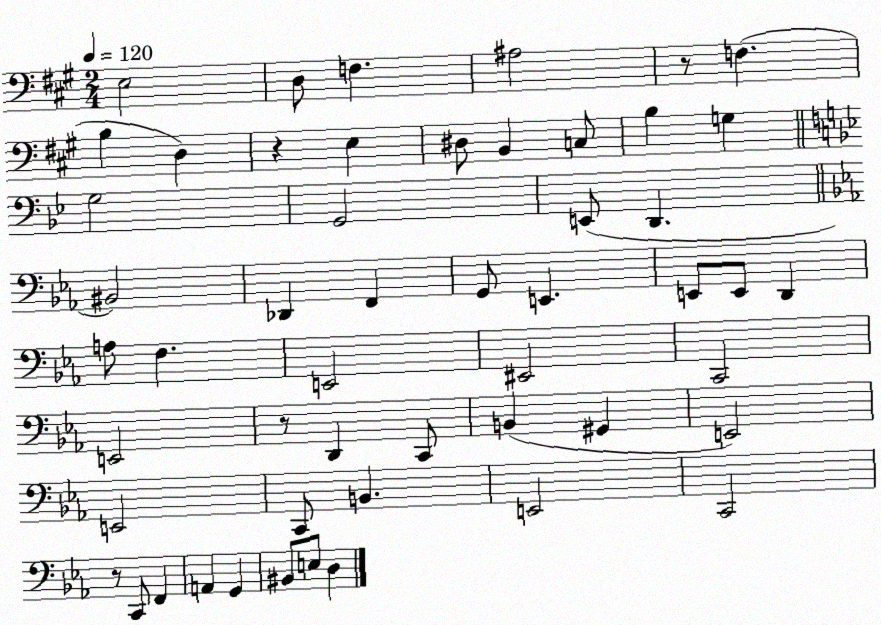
X:1
T:
M:2/4
L:1/8
Q:1/4=120
K:A clef=bass
E,4 | D, =F,3 | ^A,4 | z (=F,3 |
B,2 D,2) | z2 E,2 | ^D, B,,2 =C, | B,2 =G,2 ||
K:Gm clef=bass
G,4 | G,,4 | (=E,, D,,3 ||
K:Eb clef=bass
^B,,4) | _D,,2 F,,2 | G,, =E,,3 | =E,, =E,, D,,2 |
=A, F,3 | =E,,4 | ^E,,4 | C,,4 |
=E,,4 | z D,,2 C,, | (=B,,2 ^G,,2 | =E,,4) |
=E,,4 | C,, =B,,3 | =E,,4 | C,,4 |
z C,, F,,2 | =A,,2 G,,2 | ^B,, =E, D,2 |]